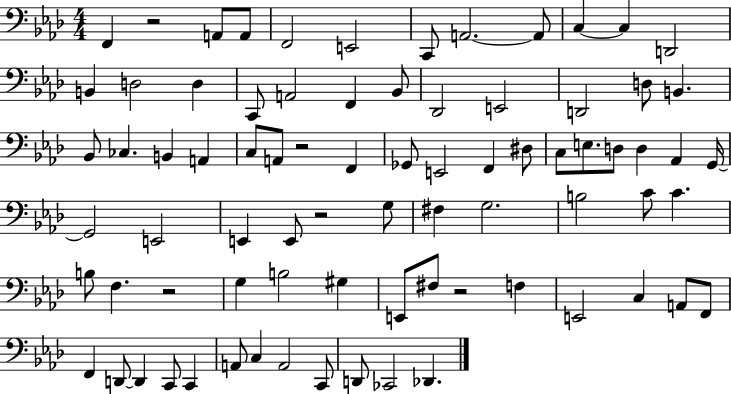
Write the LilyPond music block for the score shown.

{
  \clef bass
  \numericTimeSignature
  \time 4/4
  \key aes \major
  f,4 r2 a,8 a,8 | f,2 e,2 | c,8 a,2.~ a,8 | c4~ c4 d,2 | \break b,4 d2 d4 | c,8 a,2 f,4 bes,8 | des,2 e,2 | d,2 d8 b,4. | \break bes,8 ces4. b,4 a,4 | c8 a,8 r2 f,4 | ges,8 e,2 f,4 dis8 | c8 e8. d8 d4 aes,4 g,16~ | \break g,2 e,2 | e,4 e,8 r2 g8 | fis4 g2. | b2 c'8 c'4. | \break b8 f4. r2 | g4 b2 gis4 | e,8 fis8 r2 f4 | e,2 c4 a,8 f,8 | \break f,4 d,8~ d,4 c,8 c,4 | a,8 c4 a,2 c,8 | d,8 ces,2 des,4. | \bar "|."
}